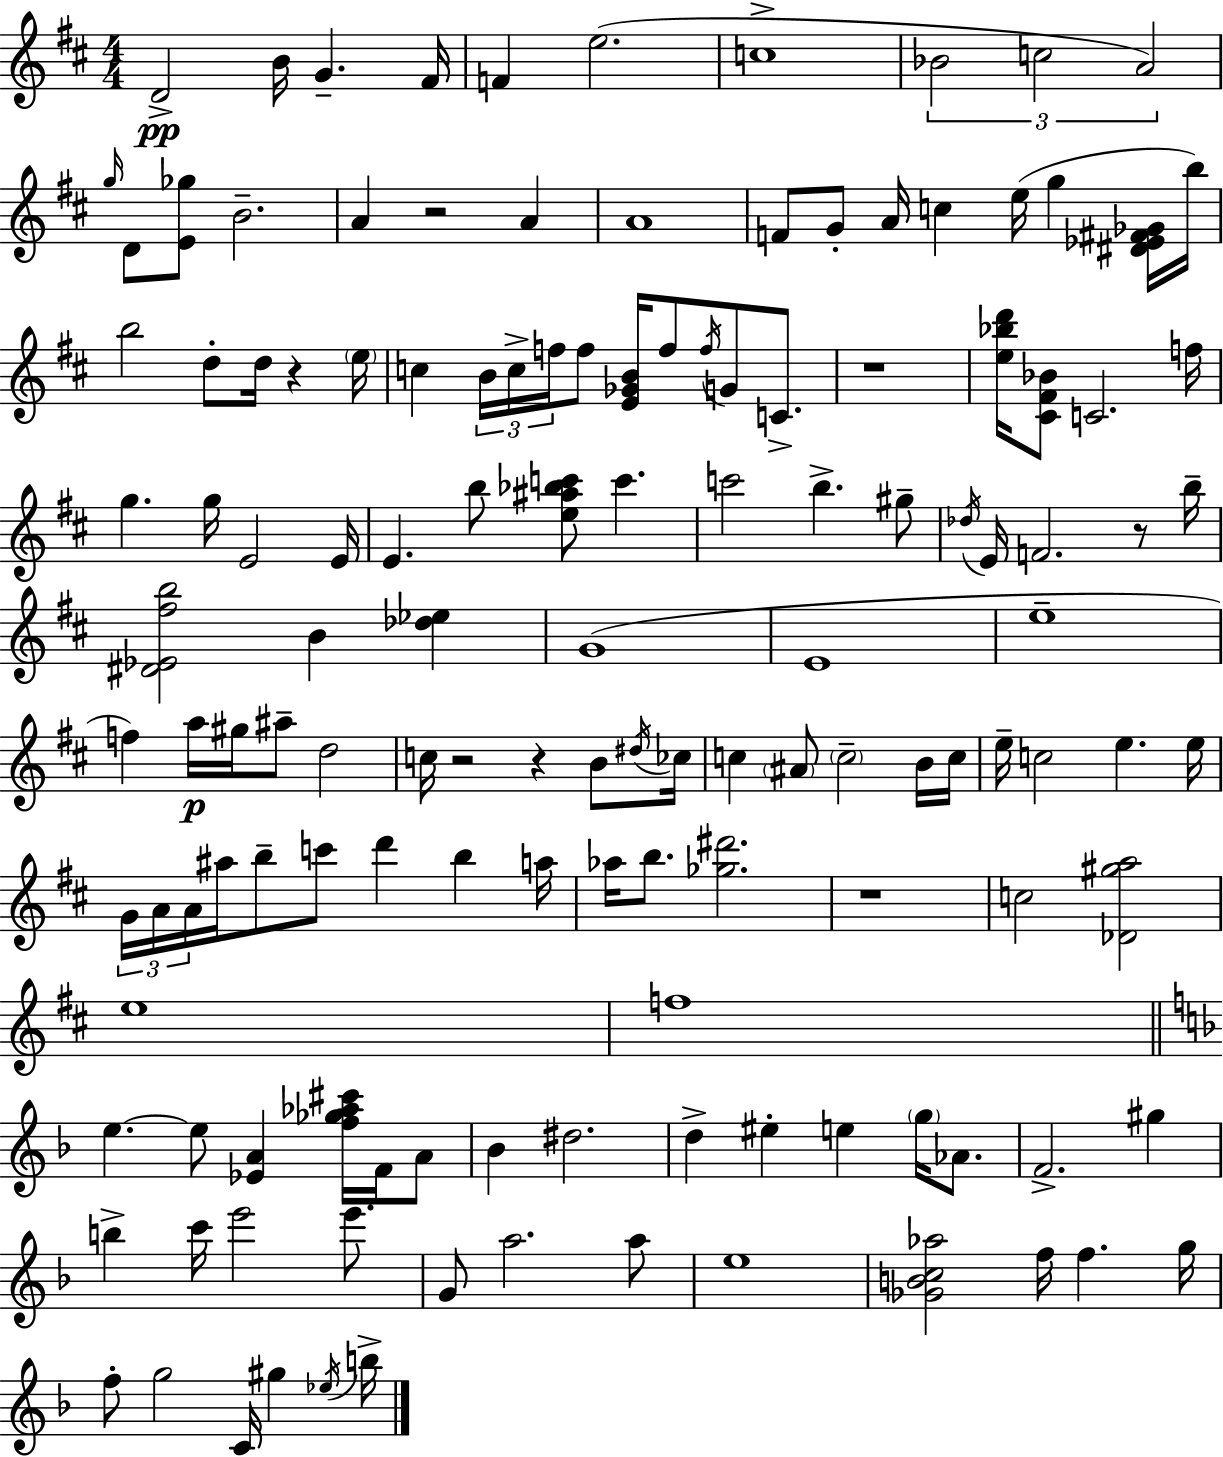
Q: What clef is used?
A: treble